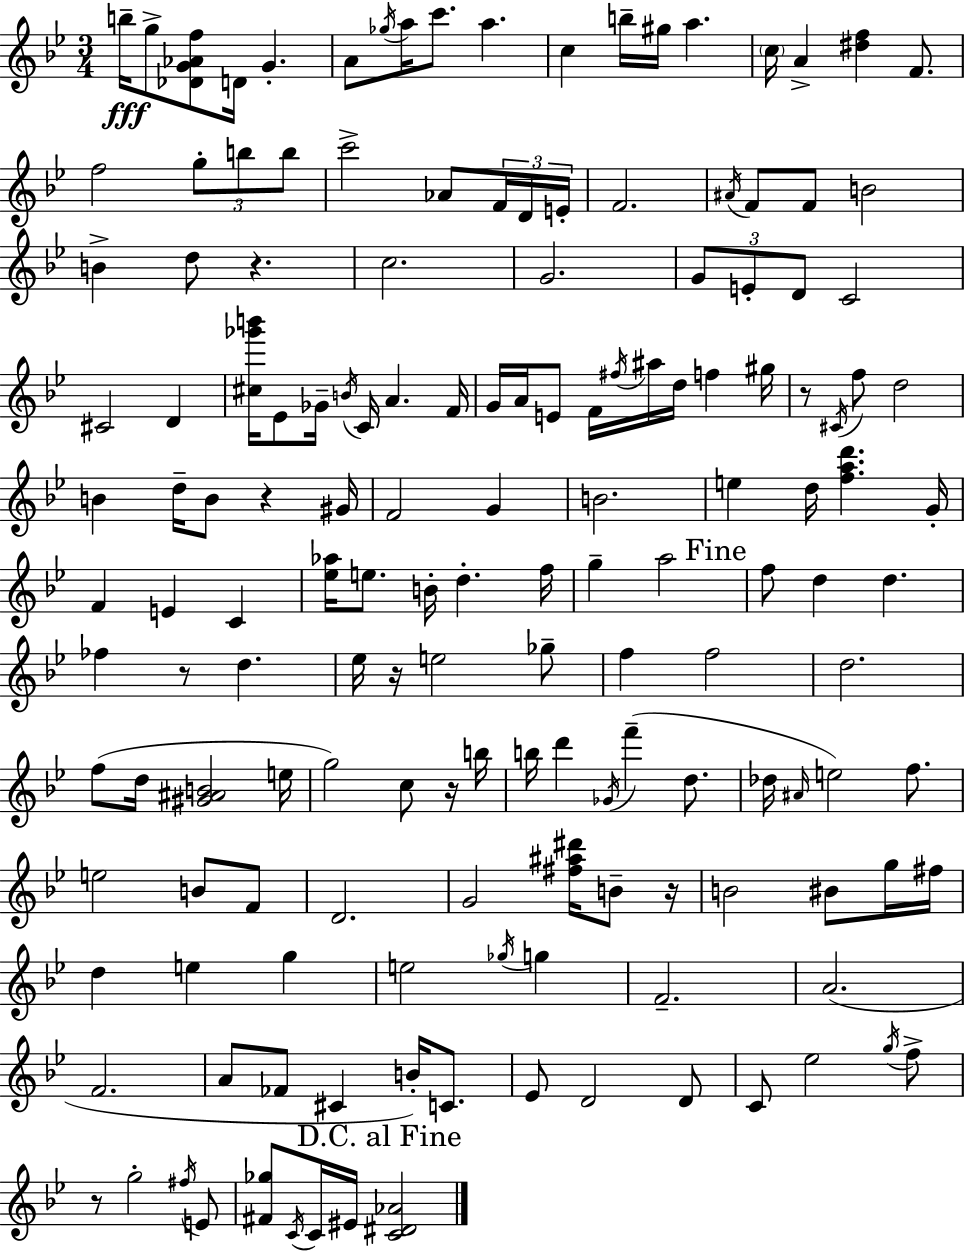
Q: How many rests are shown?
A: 8